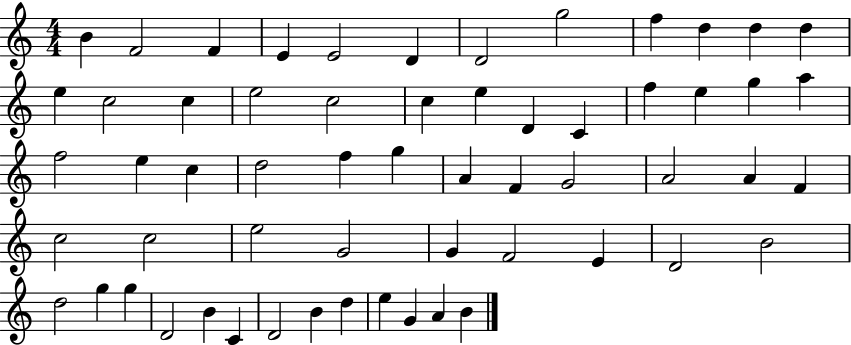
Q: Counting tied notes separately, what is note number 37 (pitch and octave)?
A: F4